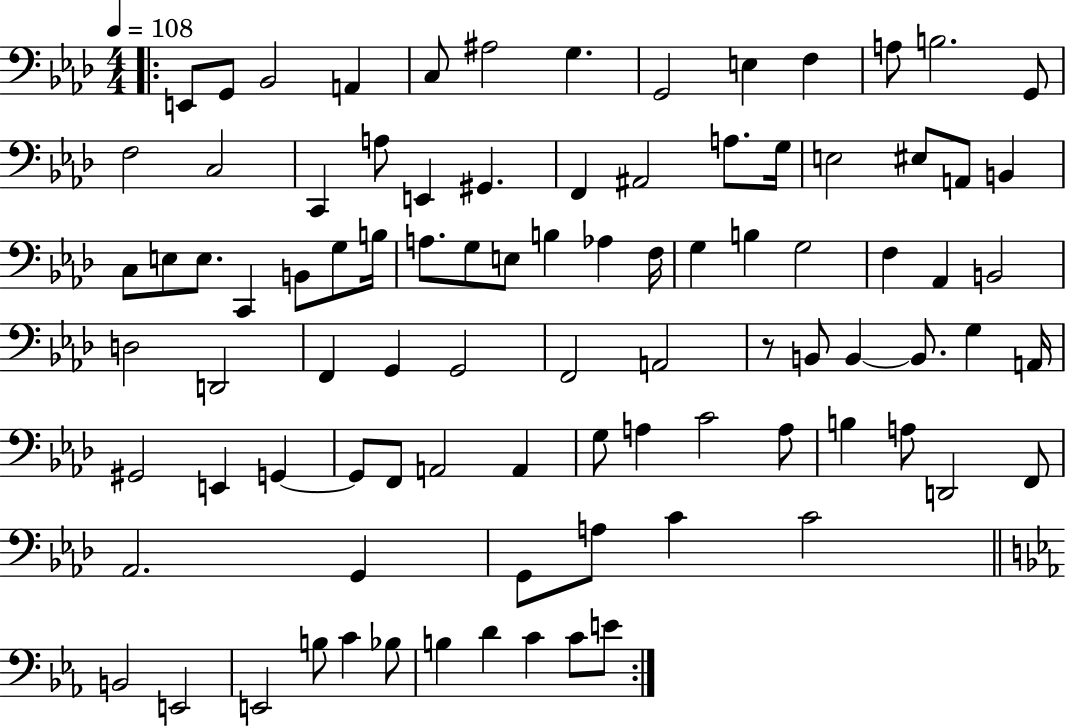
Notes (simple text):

E2/e G2/e Bb2/h A2/q C3/e A#3/h G3/q. G2/h E3/q F3/q A3/e B3/h. G2/e F3/h C3/h C2/q A3/e E2/q G#2/q. F2/q A#2/h A3/e. G3/s E3/h E#3/e A2/e B2/q C3/e E3/e E3/e. C2/q B2/e G3/e B3/s A3/e. G3/e E3/e B3/q Ab3/q F3/s G3/q B3/q G3/h F3/q Ab2/q B2/h D3/h D2/h F2/q G2/q G2/h F2/h A2/h R/e B2/e B2/q B2/e. G3/q A2/s G#2/h E2/q G2/q G2/e F2/e A2/h A2/q G3/e A3/q C4/h A3/e B3/q A3/e D2/h F2/e Ab2/h. G2/q G2/e A3/e C4/q C4/h B2/h E2/h E2/h B3/e C4/q Bb3/e B3/q D4/q C4/q C4/e E4/e